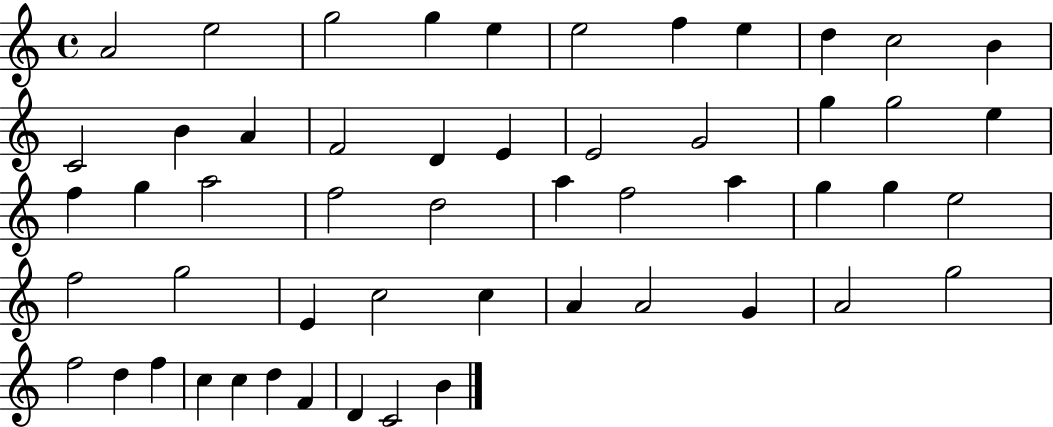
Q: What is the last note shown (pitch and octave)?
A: B4